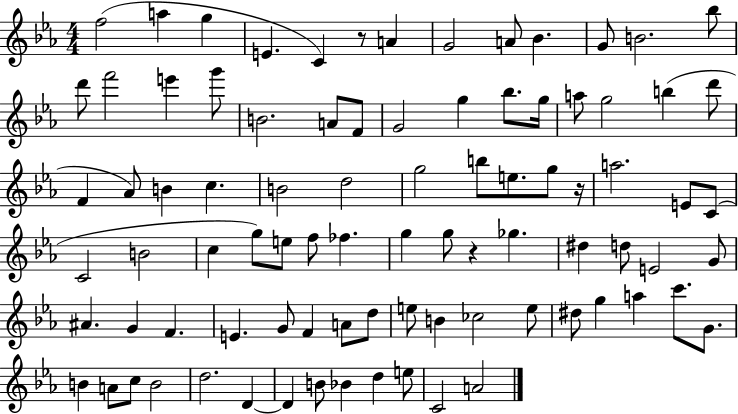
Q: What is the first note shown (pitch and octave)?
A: F5